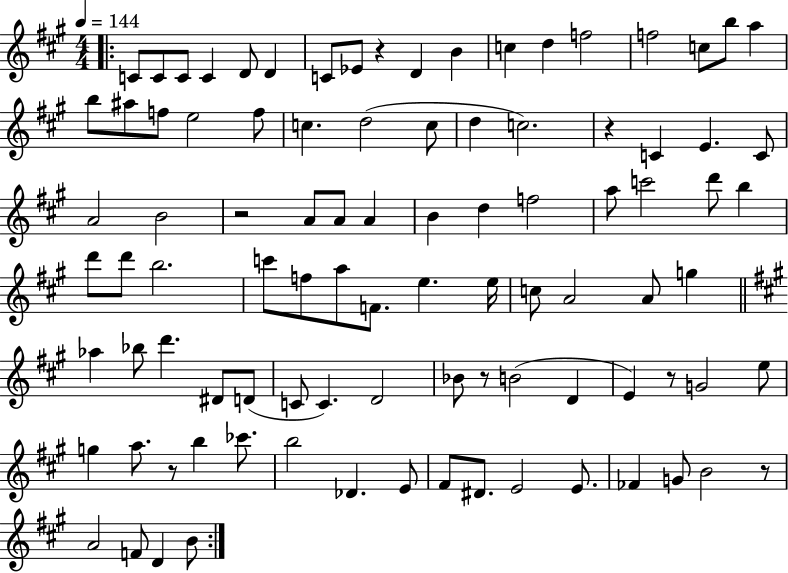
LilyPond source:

{
  \clef treble
  \numericTimeSignature
  \time 4/4
  \key a \major
  \tempo 4 = 144
  \repeat volta 2 { \bar ".|:" c'8 c'8 c'8 c'4 d'8 d'4 | c'8 ees'8 r4 d'4 b'4 | c''4 d''4 f''2 | f''2 c''8 b''8 a''4 | \break b''8 ais''8 f''8 e''2 f''8 | c''4. d''2( c''8 | d''4 c''2.) | r4 c'4 e'4. c'8 | \break a'2 b'2 | r2 a'8 a'8 a'4 | b'4 d''4 f''2 | a''8 c'''2 d'''8 b''4 | \break d'''8 d'''8 b''2. | c'''8 f''8 a''8 f'8. e''4. e''16 | c''8 a'2 a'8 g''4 | \bar "||" \break \key a \major aes''4 bes''8 d'''4. dis'8 d'8( | c'8 c'4.) d'2 | bes'8 r8 b'2( d'4 | e'4) r8 g'2 e''8 | \break g''4 a''8. r8 b''4 ces'''8. | b''2 des'4. e'8 | fis'8 dis'8. e'2 e'8. | fes'4 g'8 b'2 r8 | \break a'2 f'8 d'4 b'8 | }
}